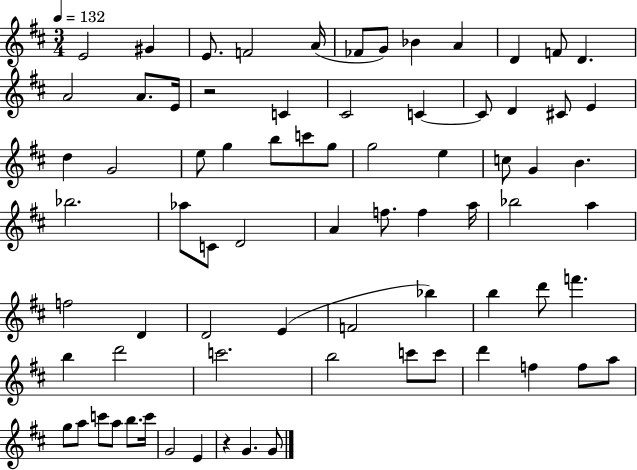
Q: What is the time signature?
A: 3/4